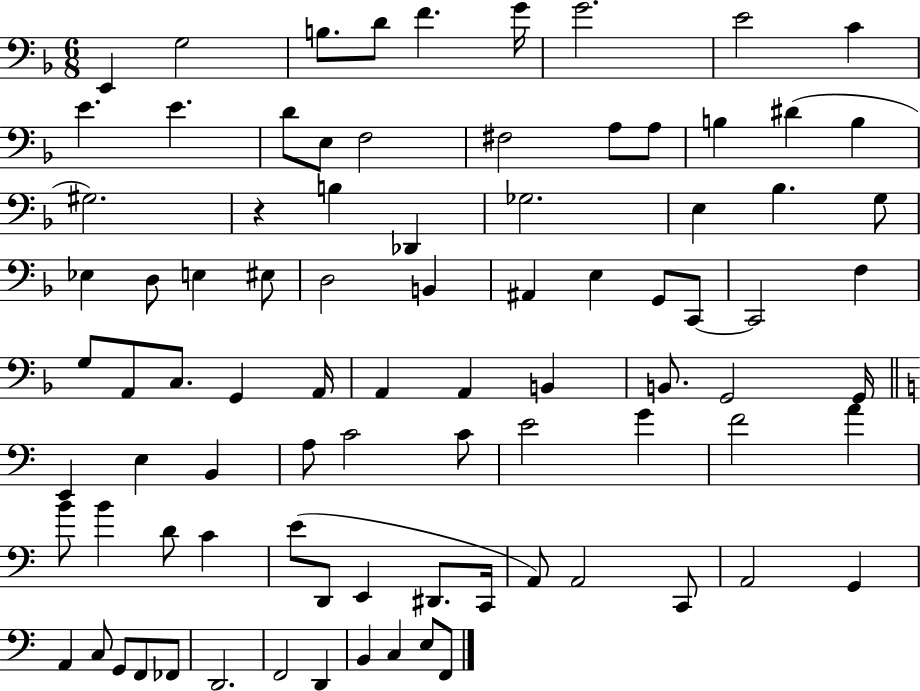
{
  \clef bass
  \numericTimeSignature
  \time 6/8
  \key f \major
  e,4 g2 | b8. d'8 f'4. g'16 | g'2. | e'2 c'4 | \break e'4. e'4. | d'8 e8 f2 | fis2 a8 a8 | b4 dis'4( b4 | \break gis2.) | r4 b4 des,4 | ges2. | e4 bes4. g8 | \break ees4 d8 e4 eis8 | d2 b,4 | ais,4 e4 g,8 c,8~ | c,2 f4 | \break g8 a,8 c8. g,4 a,16 | a,4 a,4 b,4 | b,8. g,2 g,16 | \bar "||" \break \key c \major e,4 e4 b,4 | a8 c'2 c'8 | e'2 g'4 | f'2 a'4 | \break b'8 b'4 d'8 c'4 | e'8( d,8 e,4 dis,8. c,16 | a,8) a,2 c,8 | a,2 g,4 | \break a,4 c8 g,8 f,8 fes,8 | d,2. | f,2 d,4 | b,4 c4 e8 f,8 | \break \bar "|."
}